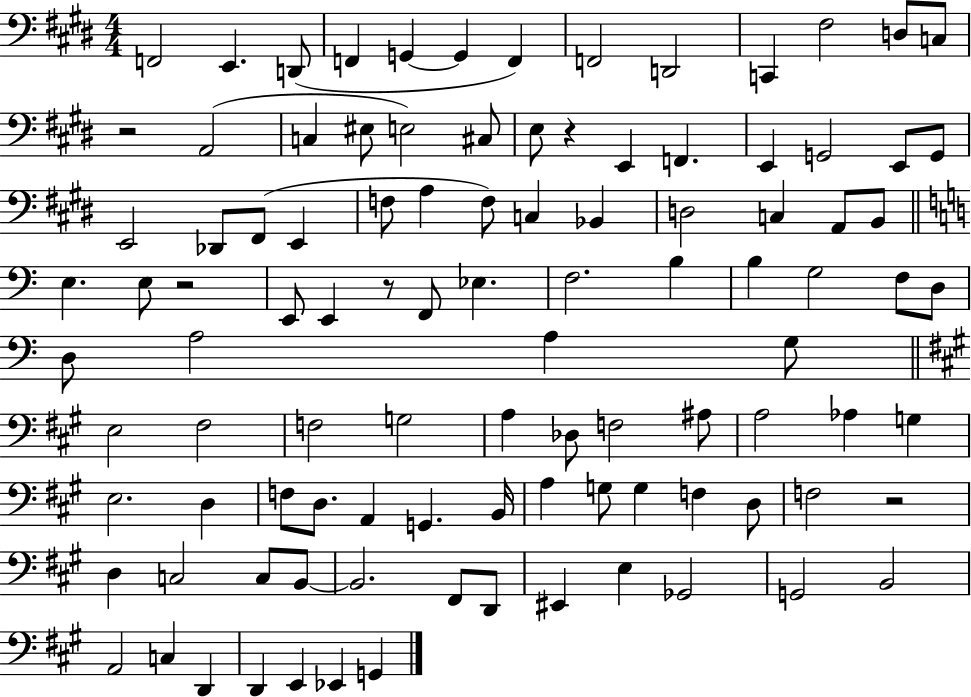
X:1
T:
M:4/4
L:1/8
K:E clef=bass
=F,,4 E,,3 (=D,, | =F,,2 =G,,2- =G,,2 =F,,2) | =F,,4 =D,,4 | =C,,2 F,4 =D, =C, |
z4 (A,,4 | =C,2 ^E, =E,4) ^C, | E, z2 E,,2 =F,,3 | E,,2 =G,,4 E,, =G,, |
E,,4 _D,, (F,, E,,2 | =F, A,2 =F,) =C,2 _B,,2 | =D,4 =C,2 A,, B,, ||
K:Am clef=bass
E,3 E, z4 | E,, E,,2 z F,, _E,3 | F,6 B,2 | B,2 G,4 F, D, |
D, A,4 A,2 G, ||
K:A clef=bass
E,4 F,4 | =F,4 =G,4 | A,2 _D, =F,4 ^A, | A,4 _A,2 =G,2 |
E,6 D,2 | =F, D,3/2 A,,2 =G,,3 B,,/2 | A,2 =G, =G,2 =F,2 D, | =F,4 z4 |
D,2 =C,4 =C, B,,- | B,,6 F,, D,, | ^E,,2 =E,2 _G,,4 | =G,,4 B,,4 |
A,,4 =C,2 D,,2 | D,,2 E,,2 _E,,2 =G,,2 |]